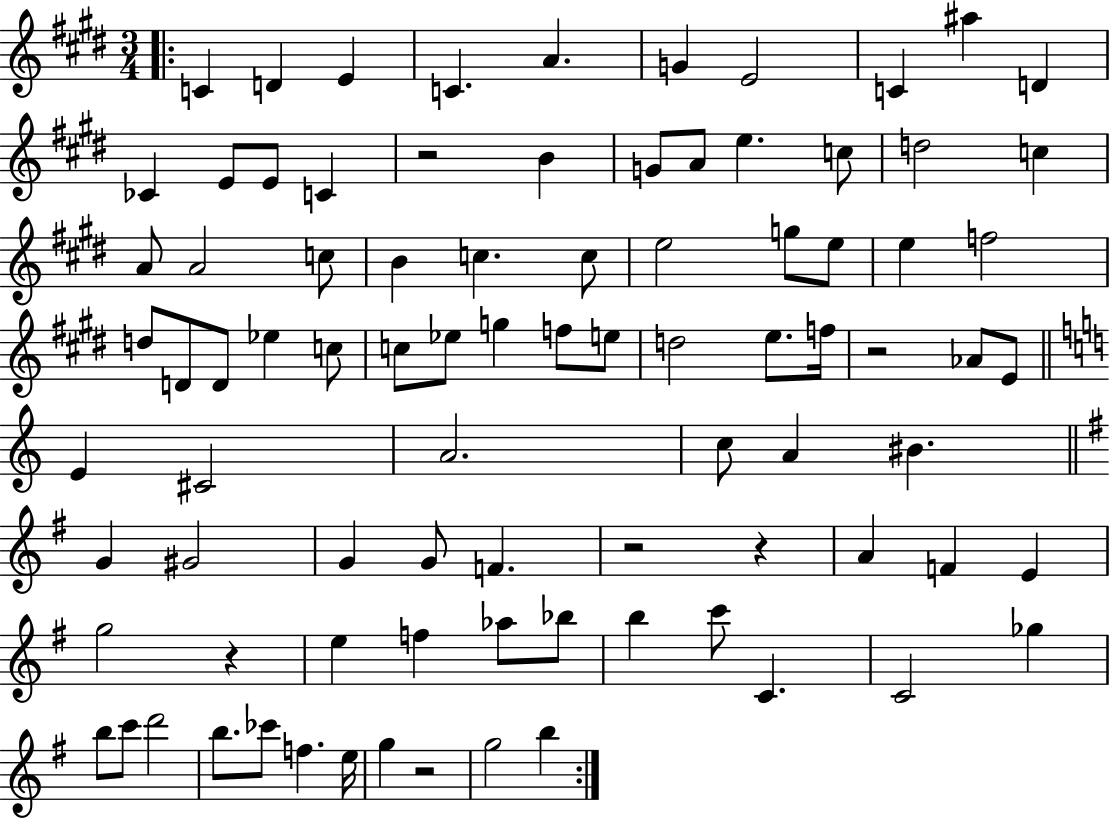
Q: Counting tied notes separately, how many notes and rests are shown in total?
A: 87